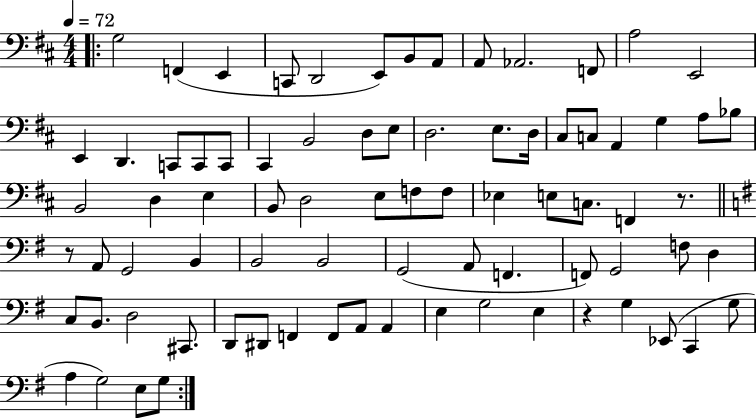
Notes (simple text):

G3/h F2/q E2/q C2/e D2/h E2/e B2/e A2/e A2/e Ab2/h. F2/e A3/h E2/h E2/q D2/q. C2/e C2/e C2/e C#2/q B2/h D3/e E3/e D3/h. E3/e. D3/s C#3/e C3/e A2/q G3/q A3/e Bb3/e B2/h D3/q E3/q B2/e D3/h E3/e F3/e F3/e Eb3/q E3/e C3/e. F2/q R/e. R/e A2/e G2/h B2/q B2/h B2/h G2/h A2/e F2/q. F2/e G2/h F3/e D3/q C3/e B2/e. D3/h C#2/e. D2/e D#2/e F2/q F2/e A2/e A2/q E3/q G3/h E3/q R/q G3/q Eb2/e C2/q G3/e A3/q G3/h E3/e G3/e